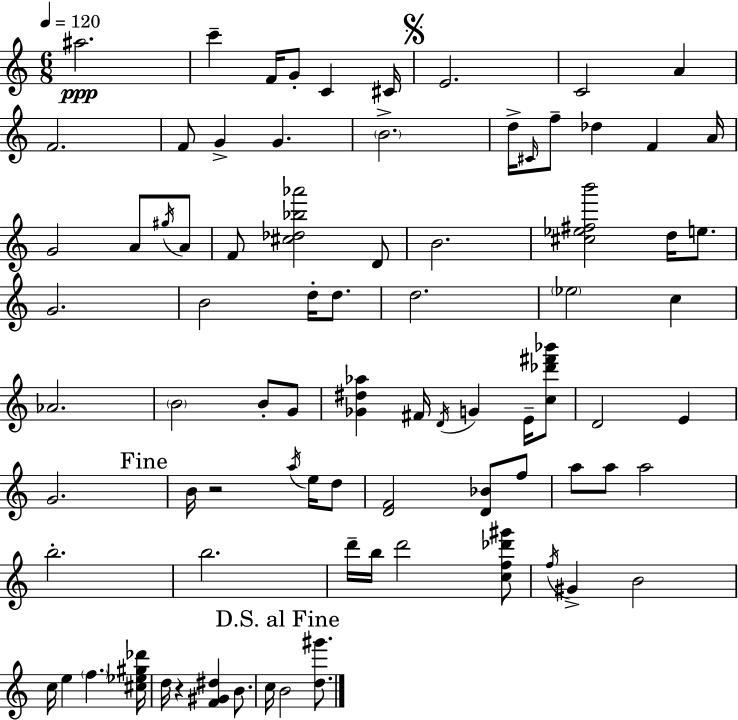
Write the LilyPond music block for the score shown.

{
  \clef treble
  \numericTimeSignature
  \time 6/8
  \key c \major
  \tempo 4 = 120
  ais''2.\ppp | c'''4-- f'16 g'8-. c'4 cis'16 | \mark \markup { \musicglyph "scripts.segno" } e'2. | c'2 a'4 | \break f'2. | f'8 g'4-> g'4. | \parenthesize b'2.-> | d''16-> \grace { cis'16 } f''8-- des''4 f'4 a'16 | \break g'2 a'8 \acciaccatura { gis''16 } a'8 | f'8 <cis'' des'' bes'' aes'''>2 d'8 | b'2. | <cis'' ees'' fis'' b'''>2 d''16 e''8. | \break g'2. | b'2 d''16-. d''8. | d''2. | \parenthesize ees''2 c''4 | \break aes'2. | \parenthesize b'2 b'8-. g'8 | <ges' dis'' aes''>4 fis'16 \acciaccatura { d'16 } g'4 e'16-- <c'' des''' fis''' bes'''>8 | d'2 e'4 | \break g'2. | \once \override Score.RehearsalMark.break-visibility = #begin-of-line-invisible \once \override Score.RehearsalMark.self-alignment-X = #RIGHT \mark "Fine" b'16 r2 \acciaccatura { a''16 } e''16 d''8 | <d' f'>2 <d' bes'>8 f''8 | a''8 a''8 a''2 | \break b''2.-. | b''2. | d'''16-- b''16 d'''2 <c'' f'' des''' gis'''>8 | \acciaccatura { f''16 } gis'4-> b'2 | \break c''16 e''4 \parenthesize f''4. <cis'' ees'' gis'' des'''>16 | d''16 r4 <f' gis' dis''>4 b'8. | c''16 b'2 <d'' gis'''>8. | \once \override Score.RehearsalMark.break-visibility = #begin-of-line-invisible \once \override Score.RehearsalMark.self-alignment-X = #RIGHT \mark "D.S. al Fine" \bar "|."
}